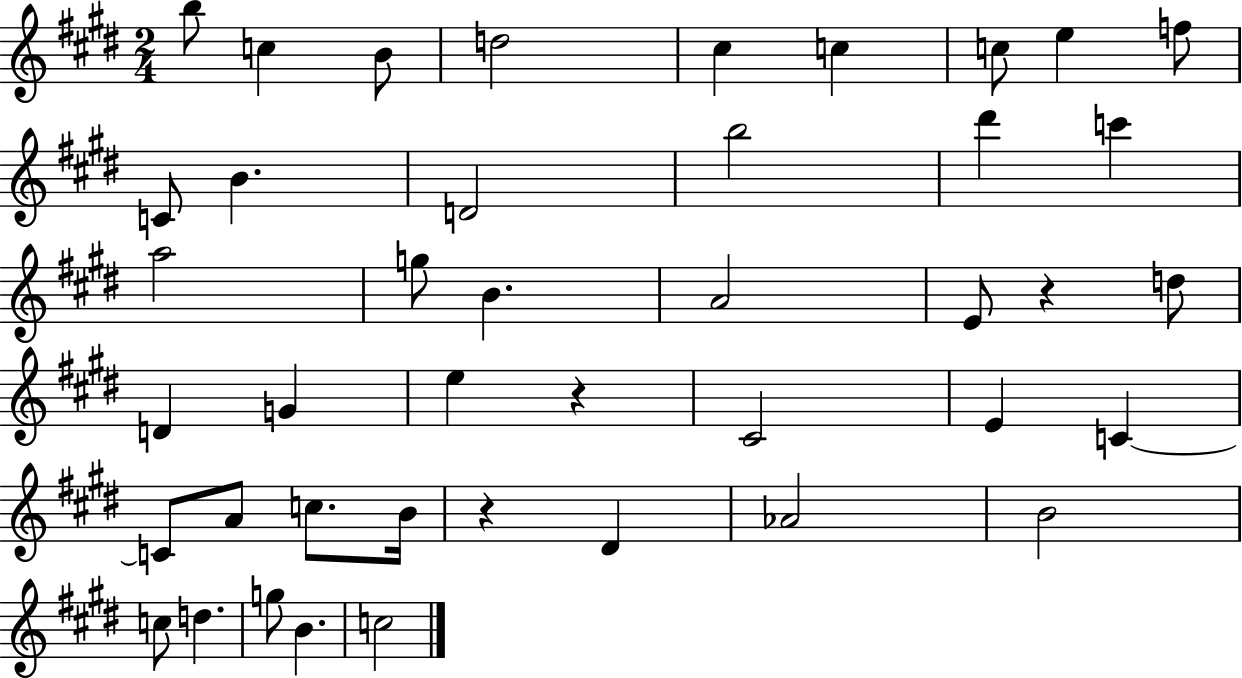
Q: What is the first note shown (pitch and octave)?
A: B5